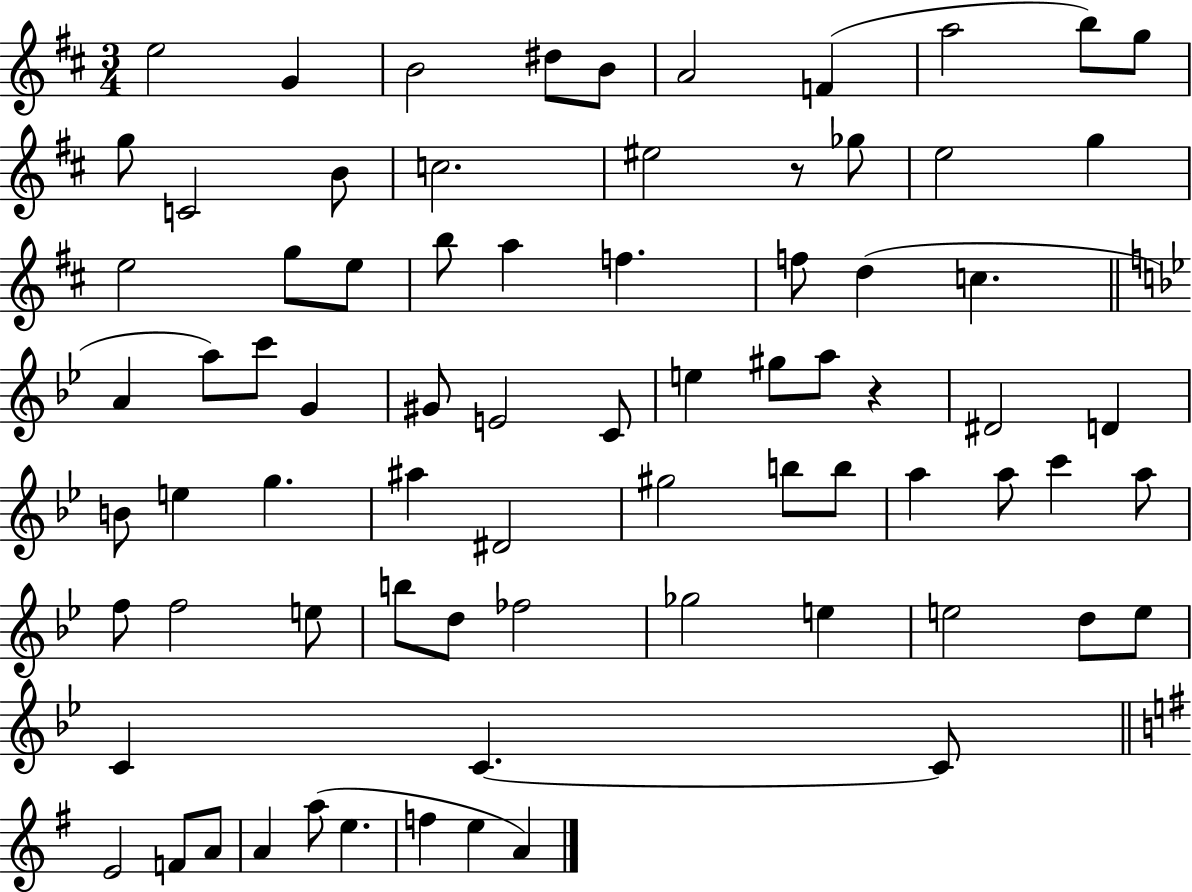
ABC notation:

X:1
T:
M:3/4
L:1/8
K:D
e4 G2 | B4 ^d B | A4 (=F2 | a4 b) g |
g =C4 B | =c6 | ^e4 z _g | e4 g2 |
e4 g e | b a2 =f3 | =f (d2 =c3 ||
K:Bb
A2 a) c' G2 | ^G =E4 C | =e2 ^g a z2 | ^D4 =D2 |
=B =e2 g3 | ^a2 ^D4 | ^g4 =b =b | a2 a c'2 a |
f f4 =e | =b d _f4 | _g4 =e2 | =e4 d =e |
C2 C3- C ||
K:G
E4 =F A | A2 (a e3 | =f2 e2 A2) |]